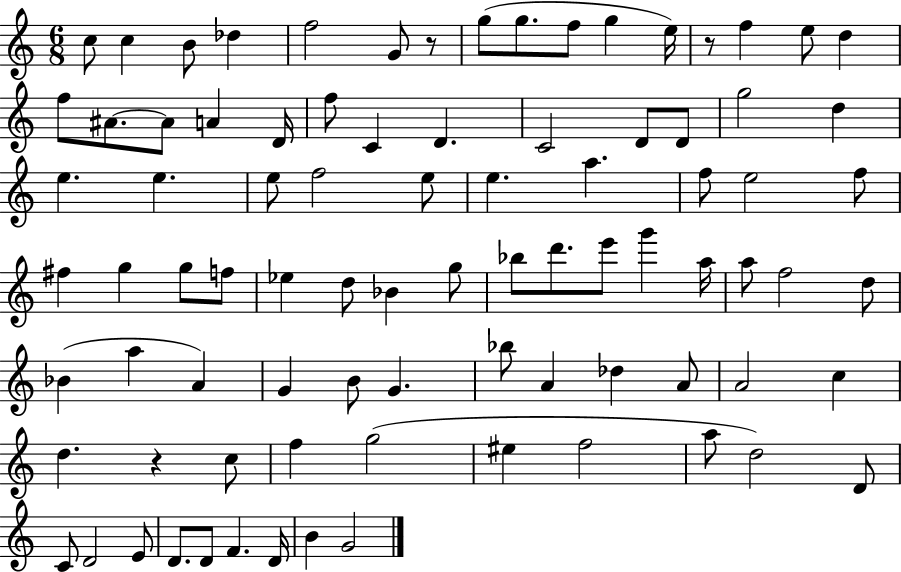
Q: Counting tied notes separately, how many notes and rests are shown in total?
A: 86